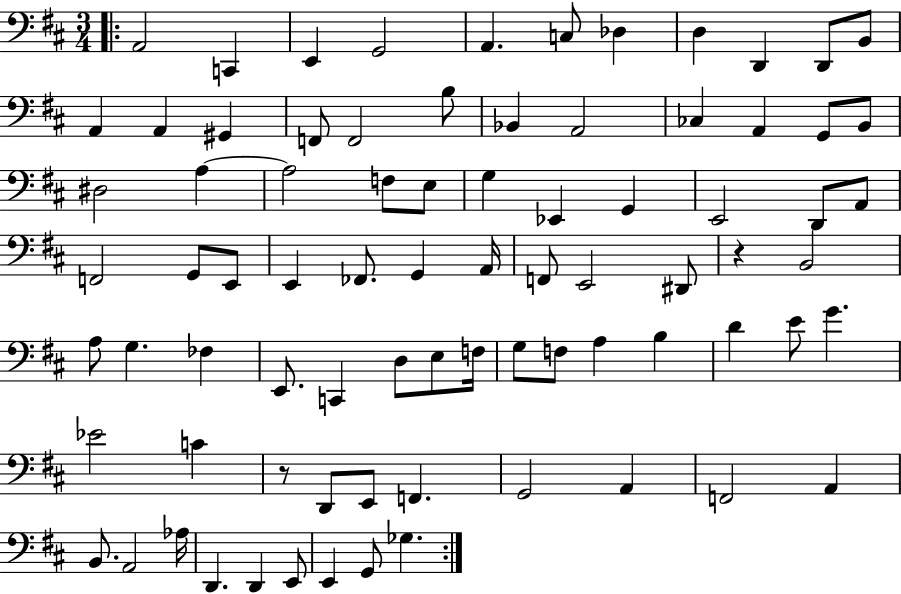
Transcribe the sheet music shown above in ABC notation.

X:1
T:
M:3/4
L:1/8
K:D clef=bass
|: A,,4 =C,,2 | E,,2 G,,4 | A,,3 =C, _D,2 | D,2 D,,2 D,, B,, |
A,,2 A,,2 ^G,,2 | =F,, =F,,4 B, | _B,,2 A,,4 | _C,2 A,,2 G,, B,, |
^D,4 A,2- | A,4 =F, E, | G,2 _E,,2 G,,2 | E,,4 D,, A,, |
=F,,4 G,, E,, | E,,2 _F,,3/2 G,,2 A,,/2 | =F,, E,,4 ^D,, | z2 B,,4 |
A, G,3 _F,2 | E,,3/2 =C,,2 D, E, =F,/2 | G, =F, A,2 B,2 | D2 E G3 |
_E4 =C2 | z D,, E,, =F,,3 | G,,4 A,,2 | =F,,4 A,,2 |
B,,3/2 A,,4 _A,/2 | D,,3 D,,2 E,, | E,,2 G,, _G,3 :|